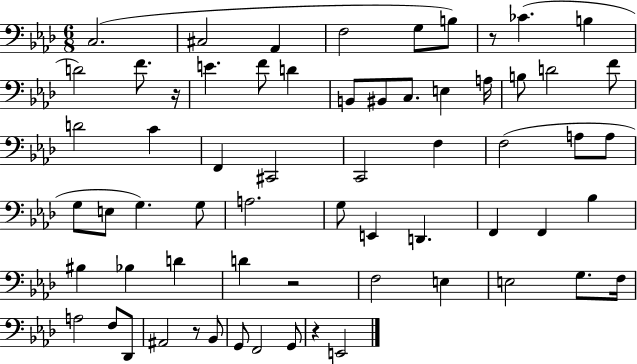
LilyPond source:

{
  \clef bass
  \numericTimeSignature
  \time 6/8
  \key aes \major
  c2.( | cis2 aes,4 | f2 g8 b8) | r8 ces'4.( b4 | \break d'2) f'8. r16 | e'4. f'8 d'4 | b,8 bis,8 c8. e4 a16 | b8 d'2 f'8 | \break d'2 c'4 | f,4 cis,2 | c,2 f4 | f2( a8 a8 | \break g8 e8 g4.) g8 | a2. | g8 e,4 d,4. | f,4 f,4 bes4 | \break bis4 bes4 d'4 | d'4 r2 | f2 e4 | e2 g8. f16 | \break a2 f8 des,8 | ais,2 r8 bes,8 | g,8 f,2 g,8 | r4 e,2 | \break \bar "|."
}